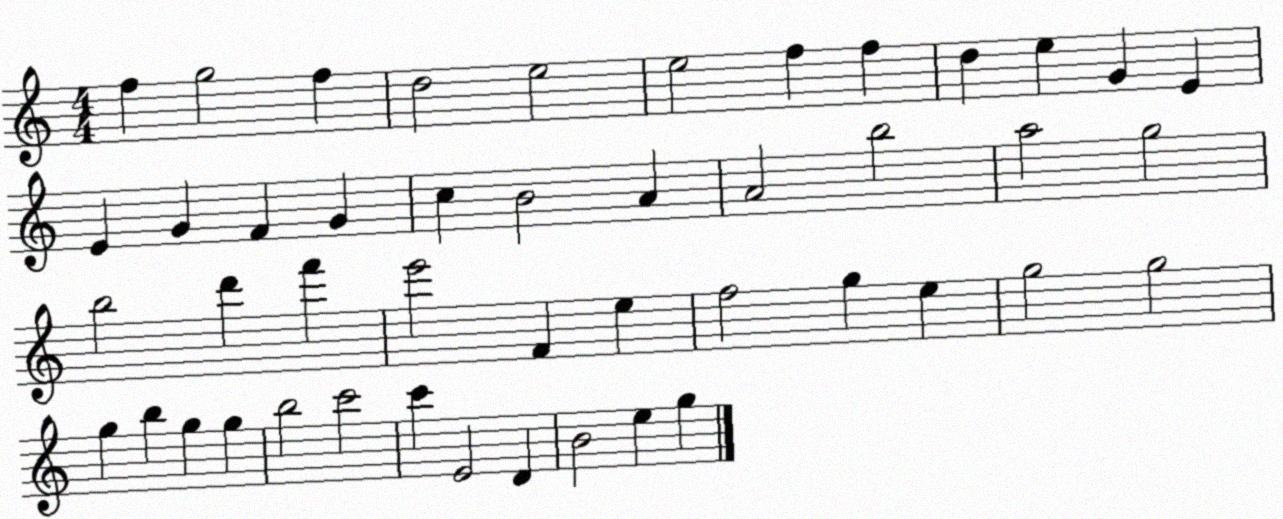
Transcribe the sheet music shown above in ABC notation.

X:1
T:
M:4/4
L:1/8
K:C
f2 g4 f2 | d4 e4 | e4 f2 f2 | d2 e2 G2 E2 |
E2 G2 F2 G2 | c2 B4 A2 | A4 b4 | a4 g4 |
b4 d'2 f'2 | e'4 F2 e2 | f4 g2 e2 | g4 g4 |
g2 b2 g2 g2 | b4 c'4 | c'2 E4 D2 | B4 e2 g2 |]